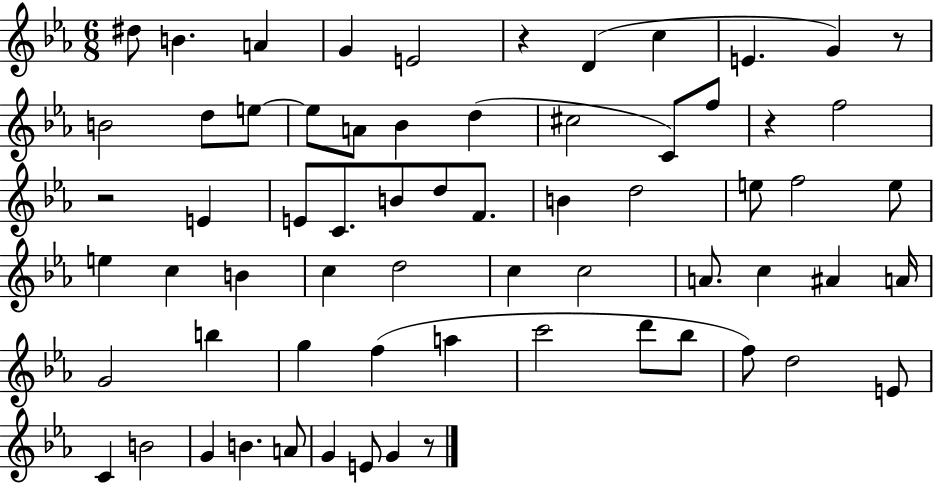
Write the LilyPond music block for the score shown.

{
  \clef treble
  \numericTimeSignature
  \time 6/8
  \key ees \major
  dis''8 b'4. a'4 | g'4 e'2 | r4 d'4( c''4 | e'4. g'4) r8 | \break b'2 d''8 e''8~ | e''8 a'8 bes'4 d''4( | cis''2 c'8) f''8 | r4 f''2 | \break r2 e'4 | e'8 c'8. b'8 d''8 f'8. | b'4 d''2 | e''8 f''2 e''8 | \break e''4 c''4 b'4 | c''4 d''2 | c''4 c''2 | a'8. c''4 ais'4 a'16 | \break g'2 b''4 | g''4 f''4( a''4 | c'''2 d'''8 bes''8 | f''8) d''2 e'8 | \break c'4 b'2 | g'4 b'4. a'8 | g'4 e'8 g'4 r8 | \bar "|."
}